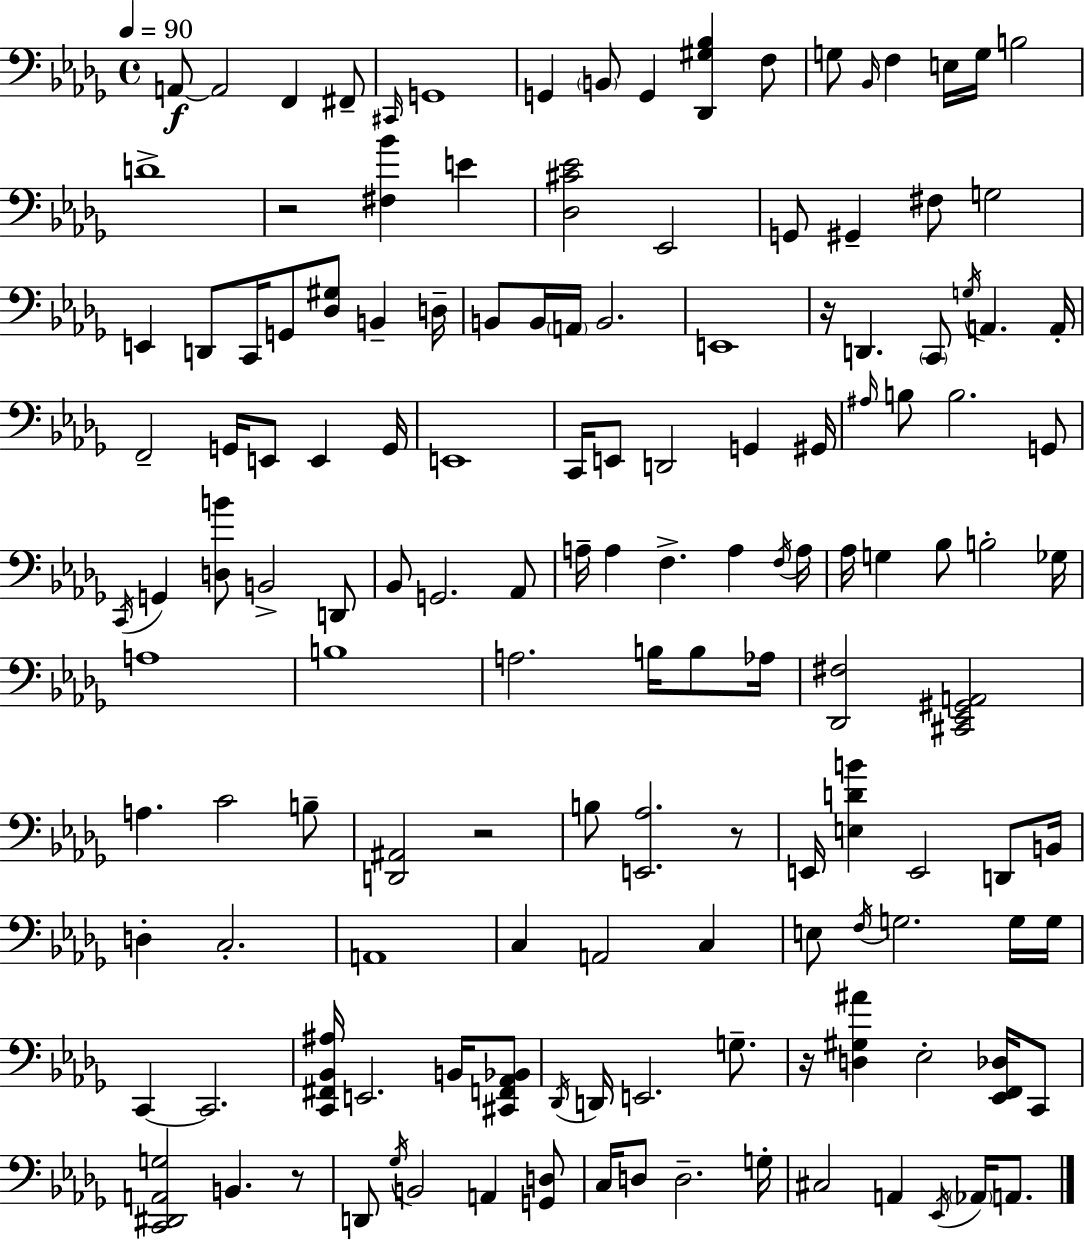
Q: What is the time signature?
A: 4/4